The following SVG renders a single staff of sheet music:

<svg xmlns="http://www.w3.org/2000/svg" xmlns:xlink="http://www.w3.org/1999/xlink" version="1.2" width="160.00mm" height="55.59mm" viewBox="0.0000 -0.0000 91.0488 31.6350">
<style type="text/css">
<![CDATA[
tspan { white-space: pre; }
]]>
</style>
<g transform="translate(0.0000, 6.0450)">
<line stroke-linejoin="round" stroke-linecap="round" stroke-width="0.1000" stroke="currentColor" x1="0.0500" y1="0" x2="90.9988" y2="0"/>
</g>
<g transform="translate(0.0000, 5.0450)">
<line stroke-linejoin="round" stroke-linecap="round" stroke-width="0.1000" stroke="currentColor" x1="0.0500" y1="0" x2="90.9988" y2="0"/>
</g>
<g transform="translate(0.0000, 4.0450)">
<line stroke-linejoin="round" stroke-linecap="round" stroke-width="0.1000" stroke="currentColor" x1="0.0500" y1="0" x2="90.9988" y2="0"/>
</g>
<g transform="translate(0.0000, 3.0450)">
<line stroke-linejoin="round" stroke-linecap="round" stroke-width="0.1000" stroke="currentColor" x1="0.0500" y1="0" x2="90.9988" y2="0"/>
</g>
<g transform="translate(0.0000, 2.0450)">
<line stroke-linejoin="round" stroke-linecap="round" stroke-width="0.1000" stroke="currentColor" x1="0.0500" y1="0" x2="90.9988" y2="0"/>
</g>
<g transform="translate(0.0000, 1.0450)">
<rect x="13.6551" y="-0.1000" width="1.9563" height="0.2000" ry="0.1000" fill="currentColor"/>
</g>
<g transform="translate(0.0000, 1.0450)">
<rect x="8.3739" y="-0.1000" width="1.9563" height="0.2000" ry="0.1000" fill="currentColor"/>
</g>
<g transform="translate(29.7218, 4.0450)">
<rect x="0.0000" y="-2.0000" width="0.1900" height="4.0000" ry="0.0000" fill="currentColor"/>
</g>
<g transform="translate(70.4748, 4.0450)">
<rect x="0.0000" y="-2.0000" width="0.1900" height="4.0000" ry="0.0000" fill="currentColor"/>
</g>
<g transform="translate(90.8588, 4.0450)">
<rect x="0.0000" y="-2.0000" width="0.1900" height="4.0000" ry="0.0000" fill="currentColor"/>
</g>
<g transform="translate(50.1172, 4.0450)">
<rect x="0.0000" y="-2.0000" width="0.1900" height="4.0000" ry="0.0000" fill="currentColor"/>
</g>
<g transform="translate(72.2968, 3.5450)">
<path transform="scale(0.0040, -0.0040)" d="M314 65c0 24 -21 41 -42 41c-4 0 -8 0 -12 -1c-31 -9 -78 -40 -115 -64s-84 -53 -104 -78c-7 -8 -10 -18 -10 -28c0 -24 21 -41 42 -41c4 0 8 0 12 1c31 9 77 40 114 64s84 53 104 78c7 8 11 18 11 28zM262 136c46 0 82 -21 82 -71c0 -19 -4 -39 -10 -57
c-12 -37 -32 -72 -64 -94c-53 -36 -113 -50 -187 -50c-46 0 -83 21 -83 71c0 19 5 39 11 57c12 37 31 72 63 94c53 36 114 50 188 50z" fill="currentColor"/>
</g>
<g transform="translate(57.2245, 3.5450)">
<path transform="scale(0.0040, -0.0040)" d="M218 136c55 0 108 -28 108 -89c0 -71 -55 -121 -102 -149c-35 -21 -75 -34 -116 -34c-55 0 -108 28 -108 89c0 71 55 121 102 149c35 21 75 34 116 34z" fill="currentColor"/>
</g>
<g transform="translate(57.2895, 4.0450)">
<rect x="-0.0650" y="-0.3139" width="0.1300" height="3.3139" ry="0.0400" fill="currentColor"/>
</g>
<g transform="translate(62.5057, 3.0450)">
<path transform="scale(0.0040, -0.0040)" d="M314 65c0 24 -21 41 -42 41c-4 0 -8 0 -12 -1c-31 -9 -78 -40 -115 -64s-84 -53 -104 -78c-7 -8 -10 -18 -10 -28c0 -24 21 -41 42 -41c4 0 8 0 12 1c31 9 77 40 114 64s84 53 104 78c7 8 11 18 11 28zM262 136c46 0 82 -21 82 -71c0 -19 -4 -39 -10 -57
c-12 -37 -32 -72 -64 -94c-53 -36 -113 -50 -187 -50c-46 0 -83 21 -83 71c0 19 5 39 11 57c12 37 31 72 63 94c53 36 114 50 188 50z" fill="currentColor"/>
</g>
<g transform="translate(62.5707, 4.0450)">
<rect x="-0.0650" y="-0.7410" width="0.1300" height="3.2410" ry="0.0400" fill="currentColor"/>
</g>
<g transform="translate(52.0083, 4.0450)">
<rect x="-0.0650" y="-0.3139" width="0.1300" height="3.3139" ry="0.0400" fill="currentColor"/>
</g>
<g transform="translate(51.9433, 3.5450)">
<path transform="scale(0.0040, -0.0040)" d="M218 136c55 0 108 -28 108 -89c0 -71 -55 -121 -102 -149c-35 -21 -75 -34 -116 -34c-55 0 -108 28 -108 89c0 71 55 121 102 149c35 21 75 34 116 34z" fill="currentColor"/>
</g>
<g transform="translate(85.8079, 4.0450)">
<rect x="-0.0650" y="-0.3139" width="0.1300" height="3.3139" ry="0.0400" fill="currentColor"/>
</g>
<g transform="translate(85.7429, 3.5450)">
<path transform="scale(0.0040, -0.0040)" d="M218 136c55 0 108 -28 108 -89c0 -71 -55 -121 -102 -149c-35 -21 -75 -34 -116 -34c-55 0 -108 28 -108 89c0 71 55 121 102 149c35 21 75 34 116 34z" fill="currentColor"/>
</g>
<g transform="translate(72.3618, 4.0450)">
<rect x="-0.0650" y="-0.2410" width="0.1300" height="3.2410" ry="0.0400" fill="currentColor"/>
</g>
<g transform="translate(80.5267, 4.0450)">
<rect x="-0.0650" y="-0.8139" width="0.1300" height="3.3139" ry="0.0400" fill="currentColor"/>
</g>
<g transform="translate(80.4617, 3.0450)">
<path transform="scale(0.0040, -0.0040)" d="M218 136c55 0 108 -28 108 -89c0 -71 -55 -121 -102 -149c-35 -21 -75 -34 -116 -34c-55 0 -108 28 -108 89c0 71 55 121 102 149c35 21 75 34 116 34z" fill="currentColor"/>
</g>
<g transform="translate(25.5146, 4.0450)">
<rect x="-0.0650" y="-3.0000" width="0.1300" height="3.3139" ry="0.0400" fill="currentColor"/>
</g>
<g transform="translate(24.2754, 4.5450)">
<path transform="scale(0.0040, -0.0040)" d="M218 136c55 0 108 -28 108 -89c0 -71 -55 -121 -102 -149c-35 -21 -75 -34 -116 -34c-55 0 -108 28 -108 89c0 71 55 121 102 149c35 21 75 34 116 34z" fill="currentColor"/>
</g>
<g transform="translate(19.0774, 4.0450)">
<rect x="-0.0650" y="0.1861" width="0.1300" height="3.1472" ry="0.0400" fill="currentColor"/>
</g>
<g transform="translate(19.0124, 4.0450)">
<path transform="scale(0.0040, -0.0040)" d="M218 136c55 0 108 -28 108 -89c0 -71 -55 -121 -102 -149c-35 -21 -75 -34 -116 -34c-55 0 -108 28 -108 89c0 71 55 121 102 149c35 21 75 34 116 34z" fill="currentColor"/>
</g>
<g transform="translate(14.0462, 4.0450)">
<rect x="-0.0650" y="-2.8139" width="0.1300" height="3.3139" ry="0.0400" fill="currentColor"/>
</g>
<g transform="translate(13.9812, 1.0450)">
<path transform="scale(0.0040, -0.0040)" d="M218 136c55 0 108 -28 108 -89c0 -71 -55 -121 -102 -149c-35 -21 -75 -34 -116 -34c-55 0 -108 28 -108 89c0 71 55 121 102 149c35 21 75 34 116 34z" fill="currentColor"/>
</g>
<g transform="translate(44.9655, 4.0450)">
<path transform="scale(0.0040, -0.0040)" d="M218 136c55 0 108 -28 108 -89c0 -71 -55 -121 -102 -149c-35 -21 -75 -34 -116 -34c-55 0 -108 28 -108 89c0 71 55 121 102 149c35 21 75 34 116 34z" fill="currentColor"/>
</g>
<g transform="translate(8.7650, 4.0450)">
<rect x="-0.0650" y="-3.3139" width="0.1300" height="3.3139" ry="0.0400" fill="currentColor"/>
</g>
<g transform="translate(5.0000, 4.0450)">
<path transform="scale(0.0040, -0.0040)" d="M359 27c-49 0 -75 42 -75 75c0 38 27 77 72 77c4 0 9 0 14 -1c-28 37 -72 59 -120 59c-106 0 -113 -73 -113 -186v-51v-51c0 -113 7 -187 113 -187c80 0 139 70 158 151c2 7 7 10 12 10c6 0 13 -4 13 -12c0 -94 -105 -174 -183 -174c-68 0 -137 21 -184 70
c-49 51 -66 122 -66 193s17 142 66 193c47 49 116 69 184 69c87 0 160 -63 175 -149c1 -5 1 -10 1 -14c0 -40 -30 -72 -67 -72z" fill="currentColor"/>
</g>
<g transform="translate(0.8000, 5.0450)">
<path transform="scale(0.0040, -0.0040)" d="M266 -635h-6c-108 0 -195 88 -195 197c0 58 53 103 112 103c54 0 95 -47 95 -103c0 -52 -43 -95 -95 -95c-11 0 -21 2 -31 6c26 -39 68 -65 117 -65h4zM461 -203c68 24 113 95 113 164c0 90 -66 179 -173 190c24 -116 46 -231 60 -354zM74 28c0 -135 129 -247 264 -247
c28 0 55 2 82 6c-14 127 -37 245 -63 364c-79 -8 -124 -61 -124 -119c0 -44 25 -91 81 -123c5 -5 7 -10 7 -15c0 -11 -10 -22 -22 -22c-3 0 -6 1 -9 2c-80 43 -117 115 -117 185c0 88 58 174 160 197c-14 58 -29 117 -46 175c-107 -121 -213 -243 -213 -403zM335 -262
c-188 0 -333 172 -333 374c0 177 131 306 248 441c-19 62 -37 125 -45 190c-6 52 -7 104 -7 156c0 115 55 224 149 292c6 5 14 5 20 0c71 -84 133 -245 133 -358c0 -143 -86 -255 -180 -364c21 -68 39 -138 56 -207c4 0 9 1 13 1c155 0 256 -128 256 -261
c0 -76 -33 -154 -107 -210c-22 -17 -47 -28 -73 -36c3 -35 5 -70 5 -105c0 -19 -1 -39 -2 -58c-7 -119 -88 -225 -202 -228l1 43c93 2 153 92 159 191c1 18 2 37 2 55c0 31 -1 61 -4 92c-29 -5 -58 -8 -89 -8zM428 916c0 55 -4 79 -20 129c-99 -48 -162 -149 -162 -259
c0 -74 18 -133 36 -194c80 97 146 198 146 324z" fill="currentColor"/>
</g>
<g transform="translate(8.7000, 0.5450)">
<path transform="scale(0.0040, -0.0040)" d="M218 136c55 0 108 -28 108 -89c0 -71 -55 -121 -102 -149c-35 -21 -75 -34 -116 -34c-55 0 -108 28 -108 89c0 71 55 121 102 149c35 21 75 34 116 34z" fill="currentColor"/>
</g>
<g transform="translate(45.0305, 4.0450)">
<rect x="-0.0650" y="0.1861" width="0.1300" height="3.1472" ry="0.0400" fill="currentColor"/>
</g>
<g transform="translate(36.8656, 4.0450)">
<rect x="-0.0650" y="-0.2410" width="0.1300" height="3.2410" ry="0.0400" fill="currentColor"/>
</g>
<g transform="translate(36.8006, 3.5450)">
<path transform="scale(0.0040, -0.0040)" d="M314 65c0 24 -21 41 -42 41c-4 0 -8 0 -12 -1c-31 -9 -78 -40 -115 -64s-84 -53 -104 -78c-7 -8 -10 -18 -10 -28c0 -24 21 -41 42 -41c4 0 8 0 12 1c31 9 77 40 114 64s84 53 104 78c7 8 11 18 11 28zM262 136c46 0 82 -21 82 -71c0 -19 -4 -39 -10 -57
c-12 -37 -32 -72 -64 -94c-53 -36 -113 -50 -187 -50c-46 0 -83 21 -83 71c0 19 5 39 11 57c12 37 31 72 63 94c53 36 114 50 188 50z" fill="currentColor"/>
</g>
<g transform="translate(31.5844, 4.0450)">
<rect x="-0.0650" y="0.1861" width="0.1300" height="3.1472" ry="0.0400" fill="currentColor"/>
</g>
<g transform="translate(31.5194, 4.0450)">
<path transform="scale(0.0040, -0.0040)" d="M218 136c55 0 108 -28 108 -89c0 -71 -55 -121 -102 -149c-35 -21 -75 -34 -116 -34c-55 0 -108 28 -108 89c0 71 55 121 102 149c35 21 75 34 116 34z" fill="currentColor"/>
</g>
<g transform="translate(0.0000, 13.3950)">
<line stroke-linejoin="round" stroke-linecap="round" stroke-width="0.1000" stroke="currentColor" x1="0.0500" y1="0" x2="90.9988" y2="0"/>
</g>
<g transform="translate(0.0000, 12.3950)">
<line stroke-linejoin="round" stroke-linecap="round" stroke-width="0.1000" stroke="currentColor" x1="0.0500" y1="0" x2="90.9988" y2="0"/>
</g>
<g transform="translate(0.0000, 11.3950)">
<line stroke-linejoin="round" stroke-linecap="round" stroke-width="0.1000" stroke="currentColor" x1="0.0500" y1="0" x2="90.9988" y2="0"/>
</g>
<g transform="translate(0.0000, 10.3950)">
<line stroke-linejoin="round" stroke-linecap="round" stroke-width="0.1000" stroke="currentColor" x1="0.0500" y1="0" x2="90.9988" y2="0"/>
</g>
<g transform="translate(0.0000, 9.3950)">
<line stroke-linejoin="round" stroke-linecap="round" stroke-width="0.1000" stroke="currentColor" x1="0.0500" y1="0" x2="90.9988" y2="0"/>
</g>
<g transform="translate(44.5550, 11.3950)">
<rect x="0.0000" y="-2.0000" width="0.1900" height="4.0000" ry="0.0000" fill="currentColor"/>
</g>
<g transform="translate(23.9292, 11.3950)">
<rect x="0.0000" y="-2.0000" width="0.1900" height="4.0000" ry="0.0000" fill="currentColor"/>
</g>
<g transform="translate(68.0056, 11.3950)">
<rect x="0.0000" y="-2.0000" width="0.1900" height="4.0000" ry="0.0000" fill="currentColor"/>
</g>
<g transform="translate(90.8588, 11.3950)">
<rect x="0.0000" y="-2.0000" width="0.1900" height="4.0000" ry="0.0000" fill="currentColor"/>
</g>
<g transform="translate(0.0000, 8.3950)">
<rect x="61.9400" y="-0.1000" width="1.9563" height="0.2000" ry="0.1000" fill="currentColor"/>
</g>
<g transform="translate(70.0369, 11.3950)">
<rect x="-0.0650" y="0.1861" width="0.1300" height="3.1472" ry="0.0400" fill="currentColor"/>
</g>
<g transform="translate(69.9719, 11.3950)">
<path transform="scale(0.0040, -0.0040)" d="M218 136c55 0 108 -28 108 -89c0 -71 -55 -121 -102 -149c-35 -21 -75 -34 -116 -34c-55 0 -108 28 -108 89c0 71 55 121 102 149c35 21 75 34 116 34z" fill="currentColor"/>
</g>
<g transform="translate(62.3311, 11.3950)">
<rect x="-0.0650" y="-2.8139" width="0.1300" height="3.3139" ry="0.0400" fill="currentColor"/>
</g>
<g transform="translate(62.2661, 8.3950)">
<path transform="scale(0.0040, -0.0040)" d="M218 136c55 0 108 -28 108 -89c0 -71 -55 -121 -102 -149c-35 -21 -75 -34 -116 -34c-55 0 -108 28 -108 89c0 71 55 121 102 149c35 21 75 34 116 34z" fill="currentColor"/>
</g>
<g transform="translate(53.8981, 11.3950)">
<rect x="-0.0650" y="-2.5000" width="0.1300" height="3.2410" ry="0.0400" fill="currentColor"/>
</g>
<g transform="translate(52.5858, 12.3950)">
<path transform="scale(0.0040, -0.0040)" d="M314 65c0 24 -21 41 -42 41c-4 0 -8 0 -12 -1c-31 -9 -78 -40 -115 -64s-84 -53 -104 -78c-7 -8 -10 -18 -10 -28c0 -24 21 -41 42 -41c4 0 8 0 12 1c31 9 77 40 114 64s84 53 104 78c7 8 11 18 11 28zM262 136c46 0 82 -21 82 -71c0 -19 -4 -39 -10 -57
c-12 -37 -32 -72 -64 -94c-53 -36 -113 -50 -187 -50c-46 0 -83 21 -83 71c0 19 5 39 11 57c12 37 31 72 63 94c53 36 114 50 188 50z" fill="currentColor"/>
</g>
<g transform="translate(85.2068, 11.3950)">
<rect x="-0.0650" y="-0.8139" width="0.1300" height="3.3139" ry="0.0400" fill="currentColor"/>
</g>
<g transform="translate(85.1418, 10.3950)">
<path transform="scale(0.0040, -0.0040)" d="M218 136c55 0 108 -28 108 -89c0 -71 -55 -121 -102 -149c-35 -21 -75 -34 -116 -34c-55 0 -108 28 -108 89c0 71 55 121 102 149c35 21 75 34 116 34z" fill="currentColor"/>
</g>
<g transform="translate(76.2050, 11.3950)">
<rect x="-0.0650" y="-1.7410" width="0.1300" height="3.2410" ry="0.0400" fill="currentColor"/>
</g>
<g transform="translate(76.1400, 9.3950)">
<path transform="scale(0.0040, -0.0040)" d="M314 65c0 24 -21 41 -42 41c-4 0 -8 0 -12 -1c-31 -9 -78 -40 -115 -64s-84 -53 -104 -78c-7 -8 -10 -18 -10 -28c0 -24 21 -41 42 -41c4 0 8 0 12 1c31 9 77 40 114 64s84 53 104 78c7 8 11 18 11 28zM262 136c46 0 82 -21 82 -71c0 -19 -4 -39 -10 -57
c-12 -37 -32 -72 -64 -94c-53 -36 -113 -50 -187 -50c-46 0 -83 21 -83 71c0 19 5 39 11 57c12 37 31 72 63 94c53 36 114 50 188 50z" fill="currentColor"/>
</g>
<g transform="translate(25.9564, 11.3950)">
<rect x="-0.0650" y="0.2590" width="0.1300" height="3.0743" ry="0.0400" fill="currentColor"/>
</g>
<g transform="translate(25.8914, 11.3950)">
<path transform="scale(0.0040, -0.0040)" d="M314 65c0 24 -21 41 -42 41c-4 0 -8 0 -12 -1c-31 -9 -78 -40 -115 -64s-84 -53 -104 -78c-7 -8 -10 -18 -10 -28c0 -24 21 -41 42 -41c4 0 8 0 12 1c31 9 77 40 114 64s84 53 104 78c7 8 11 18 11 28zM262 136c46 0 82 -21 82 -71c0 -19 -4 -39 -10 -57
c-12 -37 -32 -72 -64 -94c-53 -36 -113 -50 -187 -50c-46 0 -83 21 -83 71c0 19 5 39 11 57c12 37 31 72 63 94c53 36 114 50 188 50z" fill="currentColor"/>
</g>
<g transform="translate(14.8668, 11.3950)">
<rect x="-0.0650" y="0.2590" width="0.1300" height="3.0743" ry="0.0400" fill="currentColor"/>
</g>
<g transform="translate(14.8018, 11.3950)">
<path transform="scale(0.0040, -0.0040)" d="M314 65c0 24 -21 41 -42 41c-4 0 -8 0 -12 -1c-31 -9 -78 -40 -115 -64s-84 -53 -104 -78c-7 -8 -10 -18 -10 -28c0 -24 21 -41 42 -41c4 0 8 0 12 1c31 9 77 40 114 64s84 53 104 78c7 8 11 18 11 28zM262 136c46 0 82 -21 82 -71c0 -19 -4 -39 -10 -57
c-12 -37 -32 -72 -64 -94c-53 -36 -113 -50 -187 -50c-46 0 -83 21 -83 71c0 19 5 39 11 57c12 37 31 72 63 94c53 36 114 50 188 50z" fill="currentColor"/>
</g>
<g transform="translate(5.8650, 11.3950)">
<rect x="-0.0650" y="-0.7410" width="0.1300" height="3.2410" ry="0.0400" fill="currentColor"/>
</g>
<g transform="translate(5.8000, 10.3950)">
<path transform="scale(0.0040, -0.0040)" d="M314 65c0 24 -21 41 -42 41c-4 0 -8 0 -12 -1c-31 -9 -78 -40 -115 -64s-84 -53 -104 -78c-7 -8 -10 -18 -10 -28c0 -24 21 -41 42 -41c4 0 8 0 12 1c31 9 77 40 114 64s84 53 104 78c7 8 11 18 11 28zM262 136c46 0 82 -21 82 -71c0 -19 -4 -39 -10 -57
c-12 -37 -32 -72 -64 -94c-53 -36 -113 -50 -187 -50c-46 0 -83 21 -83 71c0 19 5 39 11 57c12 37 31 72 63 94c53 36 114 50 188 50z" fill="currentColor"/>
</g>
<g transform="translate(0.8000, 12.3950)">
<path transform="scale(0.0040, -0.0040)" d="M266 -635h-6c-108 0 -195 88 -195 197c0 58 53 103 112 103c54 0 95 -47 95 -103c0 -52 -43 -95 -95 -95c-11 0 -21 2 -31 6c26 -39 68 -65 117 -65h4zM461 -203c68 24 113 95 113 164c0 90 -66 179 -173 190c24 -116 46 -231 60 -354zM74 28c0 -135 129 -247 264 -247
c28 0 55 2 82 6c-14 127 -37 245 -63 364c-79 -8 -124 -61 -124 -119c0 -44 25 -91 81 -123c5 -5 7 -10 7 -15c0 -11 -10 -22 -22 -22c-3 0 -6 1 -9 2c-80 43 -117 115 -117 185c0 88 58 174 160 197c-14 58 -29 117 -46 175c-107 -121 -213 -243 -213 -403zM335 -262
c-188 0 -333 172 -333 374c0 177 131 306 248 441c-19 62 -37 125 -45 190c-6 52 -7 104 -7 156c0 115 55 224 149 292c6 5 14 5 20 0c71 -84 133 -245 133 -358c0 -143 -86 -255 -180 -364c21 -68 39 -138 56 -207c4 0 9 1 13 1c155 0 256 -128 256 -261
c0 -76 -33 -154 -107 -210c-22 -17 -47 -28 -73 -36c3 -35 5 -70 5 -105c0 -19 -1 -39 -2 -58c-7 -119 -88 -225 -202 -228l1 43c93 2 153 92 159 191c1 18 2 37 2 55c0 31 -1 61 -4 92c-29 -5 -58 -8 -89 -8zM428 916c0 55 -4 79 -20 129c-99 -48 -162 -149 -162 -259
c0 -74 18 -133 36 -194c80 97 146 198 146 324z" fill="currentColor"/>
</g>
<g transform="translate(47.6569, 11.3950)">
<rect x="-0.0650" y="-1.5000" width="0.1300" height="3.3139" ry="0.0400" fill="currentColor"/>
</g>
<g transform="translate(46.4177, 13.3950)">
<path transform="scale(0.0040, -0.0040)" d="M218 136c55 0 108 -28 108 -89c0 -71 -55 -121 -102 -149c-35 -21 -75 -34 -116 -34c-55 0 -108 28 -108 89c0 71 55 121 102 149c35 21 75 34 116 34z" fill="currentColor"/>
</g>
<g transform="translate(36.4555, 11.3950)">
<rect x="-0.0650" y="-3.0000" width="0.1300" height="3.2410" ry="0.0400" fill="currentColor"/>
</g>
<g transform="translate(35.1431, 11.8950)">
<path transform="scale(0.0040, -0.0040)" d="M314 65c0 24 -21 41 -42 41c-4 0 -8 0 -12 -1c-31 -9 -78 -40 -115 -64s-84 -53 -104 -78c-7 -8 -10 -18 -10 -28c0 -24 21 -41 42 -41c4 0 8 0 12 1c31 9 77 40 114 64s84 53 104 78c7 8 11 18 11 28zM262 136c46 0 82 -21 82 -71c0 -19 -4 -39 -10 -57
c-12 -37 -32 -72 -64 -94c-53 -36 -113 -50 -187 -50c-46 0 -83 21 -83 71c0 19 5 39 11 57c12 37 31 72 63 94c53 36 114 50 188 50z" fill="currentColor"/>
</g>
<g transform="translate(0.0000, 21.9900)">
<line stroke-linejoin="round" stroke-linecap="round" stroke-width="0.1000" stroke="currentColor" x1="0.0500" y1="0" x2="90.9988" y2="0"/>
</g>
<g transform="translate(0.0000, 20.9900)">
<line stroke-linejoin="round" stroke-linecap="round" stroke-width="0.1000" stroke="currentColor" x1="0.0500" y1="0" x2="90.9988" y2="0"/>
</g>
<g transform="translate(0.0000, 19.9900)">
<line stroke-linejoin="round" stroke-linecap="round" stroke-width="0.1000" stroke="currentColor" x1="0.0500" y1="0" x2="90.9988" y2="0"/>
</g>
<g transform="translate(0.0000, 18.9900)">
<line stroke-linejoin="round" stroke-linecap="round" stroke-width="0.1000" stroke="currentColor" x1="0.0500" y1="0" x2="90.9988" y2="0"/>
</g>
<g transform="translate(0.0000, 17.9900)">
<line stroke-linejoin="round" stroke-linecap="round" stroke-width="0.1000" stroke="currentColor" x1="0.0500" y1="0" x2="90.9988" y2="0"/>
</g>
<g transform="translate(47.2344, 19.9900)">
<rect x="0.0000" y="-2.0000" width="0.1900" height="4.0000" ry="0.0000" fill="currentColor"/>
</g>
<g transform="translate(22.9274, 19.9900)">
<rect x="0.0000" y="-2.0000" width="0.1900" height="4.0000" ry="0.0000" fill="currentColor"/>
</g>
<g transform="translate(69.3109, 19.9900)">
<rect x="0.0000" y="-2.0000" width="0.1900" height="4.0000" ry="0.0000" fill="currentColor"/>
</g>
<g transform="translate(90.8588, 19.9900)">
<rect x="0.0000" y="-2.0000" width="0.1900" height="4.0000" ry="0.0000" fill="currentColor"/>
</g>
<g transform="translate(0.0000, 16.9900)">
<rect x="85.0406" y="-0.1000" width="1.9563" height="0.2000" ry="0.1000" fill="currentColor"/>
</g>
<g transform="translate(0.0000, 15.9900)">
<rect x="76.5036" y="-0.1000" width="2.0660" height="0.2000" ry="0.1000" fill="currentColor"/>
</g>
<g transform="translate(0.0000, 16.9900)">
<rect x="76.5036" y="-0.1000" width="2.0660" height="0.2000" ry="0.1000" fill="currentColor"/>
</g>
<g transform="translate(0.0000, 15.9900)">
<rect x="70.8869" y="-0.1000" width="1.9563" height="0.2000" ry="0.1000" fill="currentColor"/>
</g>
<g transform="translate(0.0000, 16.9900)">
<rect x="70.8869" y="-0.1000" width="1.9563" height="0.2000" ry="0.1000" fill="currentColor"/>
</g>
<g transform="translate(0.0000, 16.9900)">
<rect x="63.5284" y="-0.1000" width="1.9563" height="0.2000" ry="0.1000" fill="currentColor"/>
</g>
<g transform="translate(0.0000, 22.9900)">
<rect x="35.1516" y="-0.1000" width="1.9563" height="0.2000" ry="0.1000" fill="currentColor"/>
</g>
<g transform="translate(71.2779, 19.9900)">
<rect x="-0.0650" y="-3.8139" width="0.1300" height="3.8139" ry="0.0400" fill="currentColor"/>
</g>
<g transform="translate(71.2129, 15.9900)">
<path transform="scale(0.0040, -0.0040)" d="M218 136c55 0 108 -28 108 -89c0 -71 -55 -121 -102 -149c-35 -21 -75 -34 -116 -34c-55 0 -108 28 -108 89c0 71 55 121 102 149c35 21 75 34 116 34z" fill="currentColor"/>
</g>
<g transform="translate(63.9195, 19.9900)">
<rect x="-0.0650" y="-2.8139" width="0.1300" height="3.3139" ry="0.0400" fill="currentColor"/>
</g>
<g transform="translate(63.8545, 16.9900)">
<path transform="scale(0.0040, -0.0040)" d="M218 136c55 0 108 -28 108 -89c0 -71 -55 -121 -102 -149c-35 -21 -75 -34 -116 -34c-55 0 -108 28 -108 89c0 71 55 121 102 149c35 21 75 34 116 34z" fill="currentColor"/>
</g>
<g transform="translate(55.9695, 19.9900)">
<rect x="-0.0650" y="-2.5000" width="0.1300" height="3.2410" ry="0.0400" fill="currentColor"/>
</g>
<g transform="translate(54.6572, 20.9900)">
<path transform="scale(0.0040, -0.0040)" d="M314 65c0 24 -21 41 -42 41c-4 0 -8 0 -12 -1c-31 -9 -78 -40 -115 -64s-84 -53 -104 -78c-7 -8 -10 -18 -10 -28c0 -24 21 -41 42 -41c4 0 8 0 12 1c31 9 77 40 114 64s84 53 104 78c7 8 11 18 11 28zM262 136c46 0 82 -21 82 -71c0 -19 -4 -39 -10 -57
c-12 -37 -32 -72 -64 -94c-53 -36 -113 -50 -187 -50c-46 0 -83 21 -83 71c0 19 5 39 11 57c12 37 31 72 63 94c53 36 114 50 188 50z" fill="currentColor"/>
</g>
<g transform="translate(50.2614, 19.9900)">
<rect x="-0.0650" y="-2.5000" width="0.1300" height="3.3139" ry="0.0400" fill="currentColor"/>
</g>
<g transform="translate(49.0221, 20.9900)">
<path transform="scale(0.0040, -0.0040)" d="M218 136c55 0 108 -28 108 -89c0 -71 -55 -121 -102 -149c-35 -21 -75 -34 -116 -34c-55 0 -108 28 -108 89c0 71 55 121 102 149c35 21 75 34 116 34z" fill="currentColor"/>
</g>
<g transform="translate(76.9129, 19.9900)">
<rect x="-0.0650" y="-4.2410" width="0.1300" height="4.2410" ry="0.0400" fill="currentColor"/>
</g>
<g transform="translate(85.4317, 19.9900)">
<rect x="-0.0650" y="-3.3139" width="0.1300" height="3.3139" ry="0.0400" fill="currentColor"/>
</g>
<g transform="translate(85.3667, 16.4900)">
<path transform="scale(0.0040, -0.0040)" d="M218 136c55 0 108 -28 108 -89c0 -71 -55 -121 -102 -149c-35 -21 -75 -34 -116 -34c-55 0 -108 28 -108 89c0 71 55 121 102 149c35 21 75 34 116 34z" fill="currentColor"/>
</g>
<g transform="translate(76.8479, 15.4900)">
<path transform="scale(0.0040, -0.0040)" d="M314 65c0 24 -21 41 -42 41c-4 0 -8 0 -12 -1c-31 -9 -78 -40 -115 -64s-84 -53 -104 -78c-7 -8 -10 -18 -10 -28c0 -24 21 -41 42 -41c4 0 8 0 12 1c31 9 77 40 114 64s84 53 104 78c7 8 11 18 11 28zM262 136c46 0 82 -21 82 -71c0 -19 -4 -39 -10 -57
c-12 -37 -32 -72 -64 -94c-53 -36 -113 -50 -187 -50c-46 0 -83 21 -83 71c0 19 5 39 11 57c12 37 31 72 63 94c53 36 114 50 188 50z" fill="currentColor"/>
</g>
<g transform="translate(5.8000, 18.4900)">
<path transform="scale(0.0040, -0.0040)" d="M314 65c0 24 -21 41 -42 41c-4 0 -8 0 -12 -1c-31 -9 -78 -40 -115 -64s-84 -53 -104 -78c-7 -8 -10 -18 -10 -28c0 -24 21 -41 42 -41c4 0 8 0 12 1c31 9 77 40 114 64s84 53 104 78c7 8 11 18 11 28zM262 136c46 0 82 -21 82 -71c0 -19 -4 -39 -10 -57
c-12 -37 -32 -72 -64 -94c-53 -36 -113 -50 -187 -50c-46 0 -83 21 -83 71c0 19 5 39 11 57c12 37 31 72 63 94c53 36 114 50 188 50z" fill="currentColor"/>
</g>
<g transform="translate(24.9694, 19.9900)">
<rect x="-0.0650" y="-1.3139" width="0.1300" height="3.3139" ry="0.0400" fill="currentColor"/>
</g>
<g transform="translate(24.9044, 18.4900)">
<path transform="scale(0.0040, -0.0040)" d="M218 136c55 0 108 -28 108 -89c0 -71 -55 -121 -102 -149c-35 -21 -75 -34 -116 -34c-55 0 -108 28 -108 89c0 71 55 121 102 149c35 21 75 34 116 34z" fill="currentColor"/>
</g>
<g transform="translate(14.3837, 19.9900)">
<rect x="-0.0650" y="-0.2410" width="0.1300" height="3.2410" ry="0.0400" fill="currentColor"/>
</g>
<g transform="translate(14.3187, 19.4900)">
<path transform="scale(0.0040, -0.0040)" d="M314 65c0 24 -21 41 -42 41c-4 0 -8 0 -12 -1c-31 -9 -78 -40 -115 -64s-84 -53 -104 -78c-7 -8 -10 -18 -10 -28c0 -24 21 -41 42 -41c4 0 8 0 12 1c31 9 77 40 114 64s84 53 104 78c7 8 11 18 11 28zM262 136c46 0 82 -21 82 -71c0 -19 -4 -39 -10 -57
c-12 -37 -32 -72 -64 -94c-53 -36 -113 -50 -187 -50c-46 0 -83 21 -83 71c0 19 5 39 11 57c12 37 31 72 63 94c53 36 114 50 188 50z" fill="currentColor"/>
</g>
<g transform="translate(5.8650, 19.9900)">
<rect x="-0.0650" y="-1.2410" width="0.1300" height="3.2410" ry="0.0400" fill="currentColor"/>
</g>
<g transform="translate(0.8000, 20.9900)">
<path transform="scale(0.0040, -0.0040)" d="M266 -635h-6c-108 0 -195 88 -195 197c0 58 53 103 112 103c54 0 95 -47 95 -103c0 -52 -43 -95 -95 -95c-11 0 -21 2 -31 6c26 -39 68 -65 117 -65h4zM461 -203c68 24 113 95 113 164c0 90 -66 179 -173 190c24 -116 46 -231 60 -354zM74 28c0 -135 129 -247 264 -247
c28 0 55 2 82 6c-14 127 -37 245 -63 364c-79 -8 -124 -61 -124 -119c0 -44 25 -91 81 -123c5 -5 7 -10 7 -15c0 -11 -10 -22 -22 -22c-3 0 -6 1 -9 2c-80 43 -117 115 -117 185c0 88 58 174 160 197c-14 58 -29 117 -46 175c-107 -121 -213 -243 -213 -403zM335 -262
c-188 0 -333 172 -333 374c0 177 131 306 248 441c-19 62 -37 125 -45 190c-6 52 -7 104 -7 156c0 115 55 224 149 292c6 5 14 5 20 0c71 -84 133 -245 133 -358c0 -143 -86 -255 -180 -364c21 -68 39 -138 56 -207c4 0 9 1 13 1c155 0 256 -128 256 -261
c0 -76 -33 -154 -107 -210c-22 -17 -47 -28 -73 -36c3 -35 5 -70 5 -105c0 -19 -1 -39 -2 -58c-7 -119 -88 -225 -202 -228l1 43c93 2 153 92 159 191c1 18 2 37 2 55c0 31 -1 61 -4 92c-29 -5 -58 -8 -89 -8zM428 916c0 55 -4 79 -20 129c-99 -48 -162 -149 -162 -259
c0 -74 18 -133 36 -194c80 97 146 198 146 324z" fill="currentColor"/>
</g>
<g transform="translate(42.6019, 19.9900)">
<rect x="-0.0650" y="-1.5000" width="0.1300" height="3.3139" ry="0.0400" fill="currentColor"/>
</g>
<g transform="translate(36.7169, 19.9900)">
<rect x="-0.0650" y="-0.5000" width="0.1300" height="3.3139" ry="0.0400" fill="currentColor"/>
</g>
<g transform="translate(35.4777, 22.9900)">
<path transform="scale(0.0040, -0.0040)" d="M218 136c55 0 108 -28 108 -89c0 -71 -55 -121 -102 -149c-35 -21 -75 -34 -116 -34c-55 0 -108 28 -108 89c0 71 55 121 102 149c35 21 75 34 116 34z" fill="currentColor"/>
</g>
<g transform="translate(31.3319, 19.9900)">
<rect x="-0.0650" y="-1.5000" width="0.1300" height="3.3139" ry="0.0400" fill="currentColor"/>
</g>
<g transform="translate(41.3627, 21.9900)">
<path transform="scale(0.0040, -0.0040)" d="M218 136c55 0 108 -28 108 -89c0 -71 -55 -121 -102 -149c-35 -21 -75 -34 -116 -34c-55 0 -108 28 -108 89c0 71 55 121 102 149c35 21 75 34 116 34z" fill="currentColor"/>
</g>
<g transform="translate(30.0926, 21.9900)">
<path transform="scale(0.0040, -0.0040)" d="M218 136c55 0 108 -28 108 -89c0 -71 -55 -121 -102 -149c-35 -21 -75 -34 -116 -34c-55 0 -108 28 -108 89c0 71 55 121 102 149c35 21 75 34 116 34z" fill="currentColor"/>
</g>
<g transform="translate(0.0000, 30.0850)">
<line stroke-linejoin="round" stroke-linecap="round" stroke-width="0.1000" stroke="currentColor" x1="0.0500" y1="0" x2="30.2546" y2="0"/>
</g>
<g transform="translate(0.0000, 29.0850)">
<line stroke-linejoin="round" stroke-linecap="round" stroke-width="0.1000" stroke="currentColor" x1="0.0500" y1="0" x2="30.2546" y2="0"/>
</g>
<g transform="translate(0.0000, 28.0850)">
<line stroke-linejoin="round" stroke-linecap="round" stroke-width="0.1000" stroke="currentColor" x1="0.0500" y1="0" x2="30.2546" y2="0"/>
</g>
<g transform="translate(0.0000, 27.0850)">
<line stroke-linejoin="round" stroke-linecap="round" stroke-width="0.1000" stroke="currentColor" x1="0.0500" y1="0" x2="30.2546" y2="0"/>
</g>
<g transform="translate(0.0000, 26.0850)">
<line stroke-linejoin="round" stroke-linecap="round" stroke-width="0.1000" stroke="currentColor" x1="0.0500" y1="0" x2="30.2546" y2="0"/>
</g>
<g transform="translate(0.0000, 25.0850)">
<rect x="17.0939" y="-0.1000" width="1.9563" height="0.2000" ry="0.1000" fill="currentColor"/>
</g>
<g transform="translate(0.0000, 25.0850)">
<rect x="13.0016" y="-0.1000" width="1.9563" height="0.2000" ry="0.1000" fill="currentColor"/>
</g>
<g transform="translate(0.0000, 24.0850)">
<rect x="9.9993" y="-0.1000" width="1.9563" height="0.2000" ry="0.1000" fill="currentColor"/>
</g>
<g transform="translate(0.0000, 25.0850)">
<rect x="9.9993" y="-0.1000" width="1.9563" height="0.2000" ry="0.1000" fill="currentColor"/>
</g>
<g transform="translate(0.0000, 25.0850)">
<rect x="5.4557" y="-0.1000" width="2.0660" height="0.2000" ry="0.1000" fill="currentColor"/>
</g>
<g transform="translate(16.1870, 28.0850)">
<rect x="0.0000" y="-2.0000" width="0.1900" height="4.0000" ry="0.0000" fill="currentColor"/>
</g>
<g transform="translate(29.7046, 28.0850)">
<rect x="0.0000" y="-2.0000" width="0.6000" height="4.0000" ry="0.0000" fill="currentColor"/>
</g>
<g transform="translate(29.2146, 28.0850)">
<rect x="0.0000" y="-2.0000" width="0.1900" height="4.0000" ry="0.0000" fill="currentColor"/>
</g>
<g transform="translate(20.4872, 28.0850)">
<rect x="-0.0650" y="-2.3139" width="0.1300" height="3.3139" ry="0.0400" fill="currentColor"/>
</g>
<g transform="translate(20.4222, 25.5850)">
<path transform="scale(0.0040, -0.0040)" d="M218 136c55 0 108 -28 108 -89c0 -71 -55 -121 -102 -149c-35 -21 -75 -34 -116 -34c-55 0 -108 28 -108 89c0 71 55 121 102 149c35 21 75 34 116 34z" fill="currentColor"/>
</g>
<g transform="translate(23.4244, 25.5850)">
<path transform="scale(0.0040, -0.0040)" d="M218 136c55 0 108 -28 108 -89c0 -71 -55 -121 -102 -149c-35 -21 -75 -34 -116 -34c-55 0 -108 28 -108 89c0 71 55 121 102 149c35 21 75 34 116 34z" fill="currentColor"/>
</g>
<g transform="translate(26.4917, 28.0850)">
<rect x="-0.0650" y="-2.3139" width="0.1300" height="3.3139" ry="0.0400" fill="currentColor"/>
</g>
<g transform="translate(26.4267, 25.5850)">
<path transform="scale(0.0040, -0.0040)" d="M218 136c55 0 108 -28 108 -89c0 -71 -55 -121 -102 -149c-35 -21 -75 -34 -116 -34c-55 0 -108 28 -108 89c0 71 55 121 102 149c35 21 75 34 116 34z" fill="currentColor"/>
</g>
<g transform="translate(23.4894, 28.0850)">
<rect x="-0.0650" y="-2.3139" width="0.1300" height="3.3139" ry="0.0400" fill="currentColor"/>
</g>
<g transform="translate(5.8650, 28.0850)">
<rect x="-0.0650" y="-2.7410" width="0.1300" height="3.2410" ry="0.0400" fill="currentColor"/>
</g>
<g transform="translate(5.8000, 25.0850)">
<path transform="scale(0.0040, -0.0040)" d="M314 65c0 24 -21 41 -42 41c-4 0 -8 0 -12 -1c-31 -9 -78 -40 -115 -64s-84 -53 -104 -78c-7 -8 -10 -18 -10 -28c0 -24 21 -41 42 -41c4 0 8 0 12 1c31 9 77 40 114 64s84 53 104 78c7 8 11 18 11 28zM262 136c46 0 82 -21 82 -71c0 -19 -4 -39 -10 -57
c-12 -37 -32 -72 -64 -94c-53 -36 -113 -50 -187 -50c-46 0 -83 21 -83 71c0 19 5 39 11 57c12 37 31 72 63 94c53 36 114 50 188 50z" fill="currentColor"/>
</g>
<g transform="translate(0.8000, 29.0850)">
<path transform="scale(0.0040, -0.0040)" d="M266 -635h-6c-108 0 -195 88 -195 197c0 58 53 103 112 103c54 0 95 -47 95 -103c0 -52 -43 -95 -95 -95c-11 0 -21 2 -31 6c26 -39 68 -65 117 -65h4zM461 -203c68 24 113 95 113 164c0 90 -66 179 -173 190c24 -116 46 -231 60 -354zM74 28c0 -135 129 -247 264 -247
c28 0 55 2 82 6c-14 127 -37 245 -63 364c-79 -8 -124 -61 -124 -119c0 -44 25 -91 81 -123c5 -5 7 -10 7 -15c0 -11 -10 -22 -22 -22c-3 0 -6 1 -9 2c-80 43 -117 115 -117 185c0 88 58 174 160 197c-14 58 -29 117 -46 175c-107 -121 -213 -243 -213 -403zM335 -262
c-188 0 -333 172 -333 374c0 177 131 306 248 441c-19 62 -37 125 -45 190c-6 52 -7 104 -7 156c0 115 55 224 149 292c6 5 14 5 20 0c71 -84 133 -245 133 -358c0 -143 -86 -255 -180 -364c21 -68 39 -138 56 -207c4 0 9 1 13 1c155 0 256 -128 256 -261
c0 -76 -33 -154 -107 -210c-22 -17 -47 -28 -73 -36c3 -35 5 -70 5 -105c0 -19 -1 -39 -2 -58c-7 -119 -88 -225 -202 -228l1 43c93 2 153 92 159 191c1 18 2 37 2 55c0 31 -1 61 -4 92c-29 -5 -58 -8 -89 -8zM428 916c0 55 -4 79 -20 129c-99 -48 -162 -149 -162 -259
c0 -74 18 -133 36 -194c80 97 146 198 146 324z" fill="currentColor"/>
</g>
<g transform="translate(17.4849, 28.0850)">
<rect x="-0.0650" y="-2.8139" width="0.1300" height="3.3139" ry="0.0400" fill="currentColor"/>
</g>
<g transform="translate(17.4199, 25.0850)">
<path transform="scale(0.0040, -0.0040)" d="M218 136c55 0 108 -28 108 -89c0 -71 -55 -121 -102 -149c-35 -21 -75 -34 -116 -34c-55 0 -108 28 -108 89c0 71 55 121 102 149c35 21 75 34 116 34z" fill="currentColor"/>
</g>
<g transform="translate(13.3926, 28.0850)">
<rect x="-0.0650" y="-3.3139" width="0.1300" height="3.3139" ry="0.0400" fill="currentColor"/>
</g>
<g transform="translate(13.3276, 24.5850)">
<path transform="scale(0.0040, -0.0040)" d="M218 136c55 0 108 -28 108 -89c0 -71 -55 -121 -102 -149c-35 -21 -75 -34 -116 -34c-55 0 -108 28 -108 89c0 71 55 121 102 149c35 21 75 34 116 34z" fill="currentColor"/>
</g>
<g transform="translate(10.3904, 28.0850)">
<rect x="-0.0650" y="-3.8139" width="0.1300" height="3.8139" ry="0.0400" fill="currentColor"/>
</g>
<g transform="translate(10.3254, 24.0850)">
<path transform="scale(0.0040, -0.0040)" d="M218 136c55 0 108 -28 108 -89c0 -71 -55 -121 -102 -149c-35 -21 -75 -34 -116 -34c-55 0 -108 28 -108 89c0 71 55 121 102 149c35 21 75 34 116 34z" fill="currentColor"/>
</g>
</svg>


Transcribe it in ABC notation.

X:1
T:
M:C
L:1/8
K:C
b2 a2 B2 A2 | B2 c4 B2 | c2 c2 d4 | c4 d2 c2 |
d4 B4 | B4 A4 | E2 G4 a2 | B2 f4 d2 |
e4 c4 | e2 E2 C2 E2 | G2 G4 a2 | c'2 d'4 b2 |
a4 c'2 b2 | a2 g2 g2 g2 |]